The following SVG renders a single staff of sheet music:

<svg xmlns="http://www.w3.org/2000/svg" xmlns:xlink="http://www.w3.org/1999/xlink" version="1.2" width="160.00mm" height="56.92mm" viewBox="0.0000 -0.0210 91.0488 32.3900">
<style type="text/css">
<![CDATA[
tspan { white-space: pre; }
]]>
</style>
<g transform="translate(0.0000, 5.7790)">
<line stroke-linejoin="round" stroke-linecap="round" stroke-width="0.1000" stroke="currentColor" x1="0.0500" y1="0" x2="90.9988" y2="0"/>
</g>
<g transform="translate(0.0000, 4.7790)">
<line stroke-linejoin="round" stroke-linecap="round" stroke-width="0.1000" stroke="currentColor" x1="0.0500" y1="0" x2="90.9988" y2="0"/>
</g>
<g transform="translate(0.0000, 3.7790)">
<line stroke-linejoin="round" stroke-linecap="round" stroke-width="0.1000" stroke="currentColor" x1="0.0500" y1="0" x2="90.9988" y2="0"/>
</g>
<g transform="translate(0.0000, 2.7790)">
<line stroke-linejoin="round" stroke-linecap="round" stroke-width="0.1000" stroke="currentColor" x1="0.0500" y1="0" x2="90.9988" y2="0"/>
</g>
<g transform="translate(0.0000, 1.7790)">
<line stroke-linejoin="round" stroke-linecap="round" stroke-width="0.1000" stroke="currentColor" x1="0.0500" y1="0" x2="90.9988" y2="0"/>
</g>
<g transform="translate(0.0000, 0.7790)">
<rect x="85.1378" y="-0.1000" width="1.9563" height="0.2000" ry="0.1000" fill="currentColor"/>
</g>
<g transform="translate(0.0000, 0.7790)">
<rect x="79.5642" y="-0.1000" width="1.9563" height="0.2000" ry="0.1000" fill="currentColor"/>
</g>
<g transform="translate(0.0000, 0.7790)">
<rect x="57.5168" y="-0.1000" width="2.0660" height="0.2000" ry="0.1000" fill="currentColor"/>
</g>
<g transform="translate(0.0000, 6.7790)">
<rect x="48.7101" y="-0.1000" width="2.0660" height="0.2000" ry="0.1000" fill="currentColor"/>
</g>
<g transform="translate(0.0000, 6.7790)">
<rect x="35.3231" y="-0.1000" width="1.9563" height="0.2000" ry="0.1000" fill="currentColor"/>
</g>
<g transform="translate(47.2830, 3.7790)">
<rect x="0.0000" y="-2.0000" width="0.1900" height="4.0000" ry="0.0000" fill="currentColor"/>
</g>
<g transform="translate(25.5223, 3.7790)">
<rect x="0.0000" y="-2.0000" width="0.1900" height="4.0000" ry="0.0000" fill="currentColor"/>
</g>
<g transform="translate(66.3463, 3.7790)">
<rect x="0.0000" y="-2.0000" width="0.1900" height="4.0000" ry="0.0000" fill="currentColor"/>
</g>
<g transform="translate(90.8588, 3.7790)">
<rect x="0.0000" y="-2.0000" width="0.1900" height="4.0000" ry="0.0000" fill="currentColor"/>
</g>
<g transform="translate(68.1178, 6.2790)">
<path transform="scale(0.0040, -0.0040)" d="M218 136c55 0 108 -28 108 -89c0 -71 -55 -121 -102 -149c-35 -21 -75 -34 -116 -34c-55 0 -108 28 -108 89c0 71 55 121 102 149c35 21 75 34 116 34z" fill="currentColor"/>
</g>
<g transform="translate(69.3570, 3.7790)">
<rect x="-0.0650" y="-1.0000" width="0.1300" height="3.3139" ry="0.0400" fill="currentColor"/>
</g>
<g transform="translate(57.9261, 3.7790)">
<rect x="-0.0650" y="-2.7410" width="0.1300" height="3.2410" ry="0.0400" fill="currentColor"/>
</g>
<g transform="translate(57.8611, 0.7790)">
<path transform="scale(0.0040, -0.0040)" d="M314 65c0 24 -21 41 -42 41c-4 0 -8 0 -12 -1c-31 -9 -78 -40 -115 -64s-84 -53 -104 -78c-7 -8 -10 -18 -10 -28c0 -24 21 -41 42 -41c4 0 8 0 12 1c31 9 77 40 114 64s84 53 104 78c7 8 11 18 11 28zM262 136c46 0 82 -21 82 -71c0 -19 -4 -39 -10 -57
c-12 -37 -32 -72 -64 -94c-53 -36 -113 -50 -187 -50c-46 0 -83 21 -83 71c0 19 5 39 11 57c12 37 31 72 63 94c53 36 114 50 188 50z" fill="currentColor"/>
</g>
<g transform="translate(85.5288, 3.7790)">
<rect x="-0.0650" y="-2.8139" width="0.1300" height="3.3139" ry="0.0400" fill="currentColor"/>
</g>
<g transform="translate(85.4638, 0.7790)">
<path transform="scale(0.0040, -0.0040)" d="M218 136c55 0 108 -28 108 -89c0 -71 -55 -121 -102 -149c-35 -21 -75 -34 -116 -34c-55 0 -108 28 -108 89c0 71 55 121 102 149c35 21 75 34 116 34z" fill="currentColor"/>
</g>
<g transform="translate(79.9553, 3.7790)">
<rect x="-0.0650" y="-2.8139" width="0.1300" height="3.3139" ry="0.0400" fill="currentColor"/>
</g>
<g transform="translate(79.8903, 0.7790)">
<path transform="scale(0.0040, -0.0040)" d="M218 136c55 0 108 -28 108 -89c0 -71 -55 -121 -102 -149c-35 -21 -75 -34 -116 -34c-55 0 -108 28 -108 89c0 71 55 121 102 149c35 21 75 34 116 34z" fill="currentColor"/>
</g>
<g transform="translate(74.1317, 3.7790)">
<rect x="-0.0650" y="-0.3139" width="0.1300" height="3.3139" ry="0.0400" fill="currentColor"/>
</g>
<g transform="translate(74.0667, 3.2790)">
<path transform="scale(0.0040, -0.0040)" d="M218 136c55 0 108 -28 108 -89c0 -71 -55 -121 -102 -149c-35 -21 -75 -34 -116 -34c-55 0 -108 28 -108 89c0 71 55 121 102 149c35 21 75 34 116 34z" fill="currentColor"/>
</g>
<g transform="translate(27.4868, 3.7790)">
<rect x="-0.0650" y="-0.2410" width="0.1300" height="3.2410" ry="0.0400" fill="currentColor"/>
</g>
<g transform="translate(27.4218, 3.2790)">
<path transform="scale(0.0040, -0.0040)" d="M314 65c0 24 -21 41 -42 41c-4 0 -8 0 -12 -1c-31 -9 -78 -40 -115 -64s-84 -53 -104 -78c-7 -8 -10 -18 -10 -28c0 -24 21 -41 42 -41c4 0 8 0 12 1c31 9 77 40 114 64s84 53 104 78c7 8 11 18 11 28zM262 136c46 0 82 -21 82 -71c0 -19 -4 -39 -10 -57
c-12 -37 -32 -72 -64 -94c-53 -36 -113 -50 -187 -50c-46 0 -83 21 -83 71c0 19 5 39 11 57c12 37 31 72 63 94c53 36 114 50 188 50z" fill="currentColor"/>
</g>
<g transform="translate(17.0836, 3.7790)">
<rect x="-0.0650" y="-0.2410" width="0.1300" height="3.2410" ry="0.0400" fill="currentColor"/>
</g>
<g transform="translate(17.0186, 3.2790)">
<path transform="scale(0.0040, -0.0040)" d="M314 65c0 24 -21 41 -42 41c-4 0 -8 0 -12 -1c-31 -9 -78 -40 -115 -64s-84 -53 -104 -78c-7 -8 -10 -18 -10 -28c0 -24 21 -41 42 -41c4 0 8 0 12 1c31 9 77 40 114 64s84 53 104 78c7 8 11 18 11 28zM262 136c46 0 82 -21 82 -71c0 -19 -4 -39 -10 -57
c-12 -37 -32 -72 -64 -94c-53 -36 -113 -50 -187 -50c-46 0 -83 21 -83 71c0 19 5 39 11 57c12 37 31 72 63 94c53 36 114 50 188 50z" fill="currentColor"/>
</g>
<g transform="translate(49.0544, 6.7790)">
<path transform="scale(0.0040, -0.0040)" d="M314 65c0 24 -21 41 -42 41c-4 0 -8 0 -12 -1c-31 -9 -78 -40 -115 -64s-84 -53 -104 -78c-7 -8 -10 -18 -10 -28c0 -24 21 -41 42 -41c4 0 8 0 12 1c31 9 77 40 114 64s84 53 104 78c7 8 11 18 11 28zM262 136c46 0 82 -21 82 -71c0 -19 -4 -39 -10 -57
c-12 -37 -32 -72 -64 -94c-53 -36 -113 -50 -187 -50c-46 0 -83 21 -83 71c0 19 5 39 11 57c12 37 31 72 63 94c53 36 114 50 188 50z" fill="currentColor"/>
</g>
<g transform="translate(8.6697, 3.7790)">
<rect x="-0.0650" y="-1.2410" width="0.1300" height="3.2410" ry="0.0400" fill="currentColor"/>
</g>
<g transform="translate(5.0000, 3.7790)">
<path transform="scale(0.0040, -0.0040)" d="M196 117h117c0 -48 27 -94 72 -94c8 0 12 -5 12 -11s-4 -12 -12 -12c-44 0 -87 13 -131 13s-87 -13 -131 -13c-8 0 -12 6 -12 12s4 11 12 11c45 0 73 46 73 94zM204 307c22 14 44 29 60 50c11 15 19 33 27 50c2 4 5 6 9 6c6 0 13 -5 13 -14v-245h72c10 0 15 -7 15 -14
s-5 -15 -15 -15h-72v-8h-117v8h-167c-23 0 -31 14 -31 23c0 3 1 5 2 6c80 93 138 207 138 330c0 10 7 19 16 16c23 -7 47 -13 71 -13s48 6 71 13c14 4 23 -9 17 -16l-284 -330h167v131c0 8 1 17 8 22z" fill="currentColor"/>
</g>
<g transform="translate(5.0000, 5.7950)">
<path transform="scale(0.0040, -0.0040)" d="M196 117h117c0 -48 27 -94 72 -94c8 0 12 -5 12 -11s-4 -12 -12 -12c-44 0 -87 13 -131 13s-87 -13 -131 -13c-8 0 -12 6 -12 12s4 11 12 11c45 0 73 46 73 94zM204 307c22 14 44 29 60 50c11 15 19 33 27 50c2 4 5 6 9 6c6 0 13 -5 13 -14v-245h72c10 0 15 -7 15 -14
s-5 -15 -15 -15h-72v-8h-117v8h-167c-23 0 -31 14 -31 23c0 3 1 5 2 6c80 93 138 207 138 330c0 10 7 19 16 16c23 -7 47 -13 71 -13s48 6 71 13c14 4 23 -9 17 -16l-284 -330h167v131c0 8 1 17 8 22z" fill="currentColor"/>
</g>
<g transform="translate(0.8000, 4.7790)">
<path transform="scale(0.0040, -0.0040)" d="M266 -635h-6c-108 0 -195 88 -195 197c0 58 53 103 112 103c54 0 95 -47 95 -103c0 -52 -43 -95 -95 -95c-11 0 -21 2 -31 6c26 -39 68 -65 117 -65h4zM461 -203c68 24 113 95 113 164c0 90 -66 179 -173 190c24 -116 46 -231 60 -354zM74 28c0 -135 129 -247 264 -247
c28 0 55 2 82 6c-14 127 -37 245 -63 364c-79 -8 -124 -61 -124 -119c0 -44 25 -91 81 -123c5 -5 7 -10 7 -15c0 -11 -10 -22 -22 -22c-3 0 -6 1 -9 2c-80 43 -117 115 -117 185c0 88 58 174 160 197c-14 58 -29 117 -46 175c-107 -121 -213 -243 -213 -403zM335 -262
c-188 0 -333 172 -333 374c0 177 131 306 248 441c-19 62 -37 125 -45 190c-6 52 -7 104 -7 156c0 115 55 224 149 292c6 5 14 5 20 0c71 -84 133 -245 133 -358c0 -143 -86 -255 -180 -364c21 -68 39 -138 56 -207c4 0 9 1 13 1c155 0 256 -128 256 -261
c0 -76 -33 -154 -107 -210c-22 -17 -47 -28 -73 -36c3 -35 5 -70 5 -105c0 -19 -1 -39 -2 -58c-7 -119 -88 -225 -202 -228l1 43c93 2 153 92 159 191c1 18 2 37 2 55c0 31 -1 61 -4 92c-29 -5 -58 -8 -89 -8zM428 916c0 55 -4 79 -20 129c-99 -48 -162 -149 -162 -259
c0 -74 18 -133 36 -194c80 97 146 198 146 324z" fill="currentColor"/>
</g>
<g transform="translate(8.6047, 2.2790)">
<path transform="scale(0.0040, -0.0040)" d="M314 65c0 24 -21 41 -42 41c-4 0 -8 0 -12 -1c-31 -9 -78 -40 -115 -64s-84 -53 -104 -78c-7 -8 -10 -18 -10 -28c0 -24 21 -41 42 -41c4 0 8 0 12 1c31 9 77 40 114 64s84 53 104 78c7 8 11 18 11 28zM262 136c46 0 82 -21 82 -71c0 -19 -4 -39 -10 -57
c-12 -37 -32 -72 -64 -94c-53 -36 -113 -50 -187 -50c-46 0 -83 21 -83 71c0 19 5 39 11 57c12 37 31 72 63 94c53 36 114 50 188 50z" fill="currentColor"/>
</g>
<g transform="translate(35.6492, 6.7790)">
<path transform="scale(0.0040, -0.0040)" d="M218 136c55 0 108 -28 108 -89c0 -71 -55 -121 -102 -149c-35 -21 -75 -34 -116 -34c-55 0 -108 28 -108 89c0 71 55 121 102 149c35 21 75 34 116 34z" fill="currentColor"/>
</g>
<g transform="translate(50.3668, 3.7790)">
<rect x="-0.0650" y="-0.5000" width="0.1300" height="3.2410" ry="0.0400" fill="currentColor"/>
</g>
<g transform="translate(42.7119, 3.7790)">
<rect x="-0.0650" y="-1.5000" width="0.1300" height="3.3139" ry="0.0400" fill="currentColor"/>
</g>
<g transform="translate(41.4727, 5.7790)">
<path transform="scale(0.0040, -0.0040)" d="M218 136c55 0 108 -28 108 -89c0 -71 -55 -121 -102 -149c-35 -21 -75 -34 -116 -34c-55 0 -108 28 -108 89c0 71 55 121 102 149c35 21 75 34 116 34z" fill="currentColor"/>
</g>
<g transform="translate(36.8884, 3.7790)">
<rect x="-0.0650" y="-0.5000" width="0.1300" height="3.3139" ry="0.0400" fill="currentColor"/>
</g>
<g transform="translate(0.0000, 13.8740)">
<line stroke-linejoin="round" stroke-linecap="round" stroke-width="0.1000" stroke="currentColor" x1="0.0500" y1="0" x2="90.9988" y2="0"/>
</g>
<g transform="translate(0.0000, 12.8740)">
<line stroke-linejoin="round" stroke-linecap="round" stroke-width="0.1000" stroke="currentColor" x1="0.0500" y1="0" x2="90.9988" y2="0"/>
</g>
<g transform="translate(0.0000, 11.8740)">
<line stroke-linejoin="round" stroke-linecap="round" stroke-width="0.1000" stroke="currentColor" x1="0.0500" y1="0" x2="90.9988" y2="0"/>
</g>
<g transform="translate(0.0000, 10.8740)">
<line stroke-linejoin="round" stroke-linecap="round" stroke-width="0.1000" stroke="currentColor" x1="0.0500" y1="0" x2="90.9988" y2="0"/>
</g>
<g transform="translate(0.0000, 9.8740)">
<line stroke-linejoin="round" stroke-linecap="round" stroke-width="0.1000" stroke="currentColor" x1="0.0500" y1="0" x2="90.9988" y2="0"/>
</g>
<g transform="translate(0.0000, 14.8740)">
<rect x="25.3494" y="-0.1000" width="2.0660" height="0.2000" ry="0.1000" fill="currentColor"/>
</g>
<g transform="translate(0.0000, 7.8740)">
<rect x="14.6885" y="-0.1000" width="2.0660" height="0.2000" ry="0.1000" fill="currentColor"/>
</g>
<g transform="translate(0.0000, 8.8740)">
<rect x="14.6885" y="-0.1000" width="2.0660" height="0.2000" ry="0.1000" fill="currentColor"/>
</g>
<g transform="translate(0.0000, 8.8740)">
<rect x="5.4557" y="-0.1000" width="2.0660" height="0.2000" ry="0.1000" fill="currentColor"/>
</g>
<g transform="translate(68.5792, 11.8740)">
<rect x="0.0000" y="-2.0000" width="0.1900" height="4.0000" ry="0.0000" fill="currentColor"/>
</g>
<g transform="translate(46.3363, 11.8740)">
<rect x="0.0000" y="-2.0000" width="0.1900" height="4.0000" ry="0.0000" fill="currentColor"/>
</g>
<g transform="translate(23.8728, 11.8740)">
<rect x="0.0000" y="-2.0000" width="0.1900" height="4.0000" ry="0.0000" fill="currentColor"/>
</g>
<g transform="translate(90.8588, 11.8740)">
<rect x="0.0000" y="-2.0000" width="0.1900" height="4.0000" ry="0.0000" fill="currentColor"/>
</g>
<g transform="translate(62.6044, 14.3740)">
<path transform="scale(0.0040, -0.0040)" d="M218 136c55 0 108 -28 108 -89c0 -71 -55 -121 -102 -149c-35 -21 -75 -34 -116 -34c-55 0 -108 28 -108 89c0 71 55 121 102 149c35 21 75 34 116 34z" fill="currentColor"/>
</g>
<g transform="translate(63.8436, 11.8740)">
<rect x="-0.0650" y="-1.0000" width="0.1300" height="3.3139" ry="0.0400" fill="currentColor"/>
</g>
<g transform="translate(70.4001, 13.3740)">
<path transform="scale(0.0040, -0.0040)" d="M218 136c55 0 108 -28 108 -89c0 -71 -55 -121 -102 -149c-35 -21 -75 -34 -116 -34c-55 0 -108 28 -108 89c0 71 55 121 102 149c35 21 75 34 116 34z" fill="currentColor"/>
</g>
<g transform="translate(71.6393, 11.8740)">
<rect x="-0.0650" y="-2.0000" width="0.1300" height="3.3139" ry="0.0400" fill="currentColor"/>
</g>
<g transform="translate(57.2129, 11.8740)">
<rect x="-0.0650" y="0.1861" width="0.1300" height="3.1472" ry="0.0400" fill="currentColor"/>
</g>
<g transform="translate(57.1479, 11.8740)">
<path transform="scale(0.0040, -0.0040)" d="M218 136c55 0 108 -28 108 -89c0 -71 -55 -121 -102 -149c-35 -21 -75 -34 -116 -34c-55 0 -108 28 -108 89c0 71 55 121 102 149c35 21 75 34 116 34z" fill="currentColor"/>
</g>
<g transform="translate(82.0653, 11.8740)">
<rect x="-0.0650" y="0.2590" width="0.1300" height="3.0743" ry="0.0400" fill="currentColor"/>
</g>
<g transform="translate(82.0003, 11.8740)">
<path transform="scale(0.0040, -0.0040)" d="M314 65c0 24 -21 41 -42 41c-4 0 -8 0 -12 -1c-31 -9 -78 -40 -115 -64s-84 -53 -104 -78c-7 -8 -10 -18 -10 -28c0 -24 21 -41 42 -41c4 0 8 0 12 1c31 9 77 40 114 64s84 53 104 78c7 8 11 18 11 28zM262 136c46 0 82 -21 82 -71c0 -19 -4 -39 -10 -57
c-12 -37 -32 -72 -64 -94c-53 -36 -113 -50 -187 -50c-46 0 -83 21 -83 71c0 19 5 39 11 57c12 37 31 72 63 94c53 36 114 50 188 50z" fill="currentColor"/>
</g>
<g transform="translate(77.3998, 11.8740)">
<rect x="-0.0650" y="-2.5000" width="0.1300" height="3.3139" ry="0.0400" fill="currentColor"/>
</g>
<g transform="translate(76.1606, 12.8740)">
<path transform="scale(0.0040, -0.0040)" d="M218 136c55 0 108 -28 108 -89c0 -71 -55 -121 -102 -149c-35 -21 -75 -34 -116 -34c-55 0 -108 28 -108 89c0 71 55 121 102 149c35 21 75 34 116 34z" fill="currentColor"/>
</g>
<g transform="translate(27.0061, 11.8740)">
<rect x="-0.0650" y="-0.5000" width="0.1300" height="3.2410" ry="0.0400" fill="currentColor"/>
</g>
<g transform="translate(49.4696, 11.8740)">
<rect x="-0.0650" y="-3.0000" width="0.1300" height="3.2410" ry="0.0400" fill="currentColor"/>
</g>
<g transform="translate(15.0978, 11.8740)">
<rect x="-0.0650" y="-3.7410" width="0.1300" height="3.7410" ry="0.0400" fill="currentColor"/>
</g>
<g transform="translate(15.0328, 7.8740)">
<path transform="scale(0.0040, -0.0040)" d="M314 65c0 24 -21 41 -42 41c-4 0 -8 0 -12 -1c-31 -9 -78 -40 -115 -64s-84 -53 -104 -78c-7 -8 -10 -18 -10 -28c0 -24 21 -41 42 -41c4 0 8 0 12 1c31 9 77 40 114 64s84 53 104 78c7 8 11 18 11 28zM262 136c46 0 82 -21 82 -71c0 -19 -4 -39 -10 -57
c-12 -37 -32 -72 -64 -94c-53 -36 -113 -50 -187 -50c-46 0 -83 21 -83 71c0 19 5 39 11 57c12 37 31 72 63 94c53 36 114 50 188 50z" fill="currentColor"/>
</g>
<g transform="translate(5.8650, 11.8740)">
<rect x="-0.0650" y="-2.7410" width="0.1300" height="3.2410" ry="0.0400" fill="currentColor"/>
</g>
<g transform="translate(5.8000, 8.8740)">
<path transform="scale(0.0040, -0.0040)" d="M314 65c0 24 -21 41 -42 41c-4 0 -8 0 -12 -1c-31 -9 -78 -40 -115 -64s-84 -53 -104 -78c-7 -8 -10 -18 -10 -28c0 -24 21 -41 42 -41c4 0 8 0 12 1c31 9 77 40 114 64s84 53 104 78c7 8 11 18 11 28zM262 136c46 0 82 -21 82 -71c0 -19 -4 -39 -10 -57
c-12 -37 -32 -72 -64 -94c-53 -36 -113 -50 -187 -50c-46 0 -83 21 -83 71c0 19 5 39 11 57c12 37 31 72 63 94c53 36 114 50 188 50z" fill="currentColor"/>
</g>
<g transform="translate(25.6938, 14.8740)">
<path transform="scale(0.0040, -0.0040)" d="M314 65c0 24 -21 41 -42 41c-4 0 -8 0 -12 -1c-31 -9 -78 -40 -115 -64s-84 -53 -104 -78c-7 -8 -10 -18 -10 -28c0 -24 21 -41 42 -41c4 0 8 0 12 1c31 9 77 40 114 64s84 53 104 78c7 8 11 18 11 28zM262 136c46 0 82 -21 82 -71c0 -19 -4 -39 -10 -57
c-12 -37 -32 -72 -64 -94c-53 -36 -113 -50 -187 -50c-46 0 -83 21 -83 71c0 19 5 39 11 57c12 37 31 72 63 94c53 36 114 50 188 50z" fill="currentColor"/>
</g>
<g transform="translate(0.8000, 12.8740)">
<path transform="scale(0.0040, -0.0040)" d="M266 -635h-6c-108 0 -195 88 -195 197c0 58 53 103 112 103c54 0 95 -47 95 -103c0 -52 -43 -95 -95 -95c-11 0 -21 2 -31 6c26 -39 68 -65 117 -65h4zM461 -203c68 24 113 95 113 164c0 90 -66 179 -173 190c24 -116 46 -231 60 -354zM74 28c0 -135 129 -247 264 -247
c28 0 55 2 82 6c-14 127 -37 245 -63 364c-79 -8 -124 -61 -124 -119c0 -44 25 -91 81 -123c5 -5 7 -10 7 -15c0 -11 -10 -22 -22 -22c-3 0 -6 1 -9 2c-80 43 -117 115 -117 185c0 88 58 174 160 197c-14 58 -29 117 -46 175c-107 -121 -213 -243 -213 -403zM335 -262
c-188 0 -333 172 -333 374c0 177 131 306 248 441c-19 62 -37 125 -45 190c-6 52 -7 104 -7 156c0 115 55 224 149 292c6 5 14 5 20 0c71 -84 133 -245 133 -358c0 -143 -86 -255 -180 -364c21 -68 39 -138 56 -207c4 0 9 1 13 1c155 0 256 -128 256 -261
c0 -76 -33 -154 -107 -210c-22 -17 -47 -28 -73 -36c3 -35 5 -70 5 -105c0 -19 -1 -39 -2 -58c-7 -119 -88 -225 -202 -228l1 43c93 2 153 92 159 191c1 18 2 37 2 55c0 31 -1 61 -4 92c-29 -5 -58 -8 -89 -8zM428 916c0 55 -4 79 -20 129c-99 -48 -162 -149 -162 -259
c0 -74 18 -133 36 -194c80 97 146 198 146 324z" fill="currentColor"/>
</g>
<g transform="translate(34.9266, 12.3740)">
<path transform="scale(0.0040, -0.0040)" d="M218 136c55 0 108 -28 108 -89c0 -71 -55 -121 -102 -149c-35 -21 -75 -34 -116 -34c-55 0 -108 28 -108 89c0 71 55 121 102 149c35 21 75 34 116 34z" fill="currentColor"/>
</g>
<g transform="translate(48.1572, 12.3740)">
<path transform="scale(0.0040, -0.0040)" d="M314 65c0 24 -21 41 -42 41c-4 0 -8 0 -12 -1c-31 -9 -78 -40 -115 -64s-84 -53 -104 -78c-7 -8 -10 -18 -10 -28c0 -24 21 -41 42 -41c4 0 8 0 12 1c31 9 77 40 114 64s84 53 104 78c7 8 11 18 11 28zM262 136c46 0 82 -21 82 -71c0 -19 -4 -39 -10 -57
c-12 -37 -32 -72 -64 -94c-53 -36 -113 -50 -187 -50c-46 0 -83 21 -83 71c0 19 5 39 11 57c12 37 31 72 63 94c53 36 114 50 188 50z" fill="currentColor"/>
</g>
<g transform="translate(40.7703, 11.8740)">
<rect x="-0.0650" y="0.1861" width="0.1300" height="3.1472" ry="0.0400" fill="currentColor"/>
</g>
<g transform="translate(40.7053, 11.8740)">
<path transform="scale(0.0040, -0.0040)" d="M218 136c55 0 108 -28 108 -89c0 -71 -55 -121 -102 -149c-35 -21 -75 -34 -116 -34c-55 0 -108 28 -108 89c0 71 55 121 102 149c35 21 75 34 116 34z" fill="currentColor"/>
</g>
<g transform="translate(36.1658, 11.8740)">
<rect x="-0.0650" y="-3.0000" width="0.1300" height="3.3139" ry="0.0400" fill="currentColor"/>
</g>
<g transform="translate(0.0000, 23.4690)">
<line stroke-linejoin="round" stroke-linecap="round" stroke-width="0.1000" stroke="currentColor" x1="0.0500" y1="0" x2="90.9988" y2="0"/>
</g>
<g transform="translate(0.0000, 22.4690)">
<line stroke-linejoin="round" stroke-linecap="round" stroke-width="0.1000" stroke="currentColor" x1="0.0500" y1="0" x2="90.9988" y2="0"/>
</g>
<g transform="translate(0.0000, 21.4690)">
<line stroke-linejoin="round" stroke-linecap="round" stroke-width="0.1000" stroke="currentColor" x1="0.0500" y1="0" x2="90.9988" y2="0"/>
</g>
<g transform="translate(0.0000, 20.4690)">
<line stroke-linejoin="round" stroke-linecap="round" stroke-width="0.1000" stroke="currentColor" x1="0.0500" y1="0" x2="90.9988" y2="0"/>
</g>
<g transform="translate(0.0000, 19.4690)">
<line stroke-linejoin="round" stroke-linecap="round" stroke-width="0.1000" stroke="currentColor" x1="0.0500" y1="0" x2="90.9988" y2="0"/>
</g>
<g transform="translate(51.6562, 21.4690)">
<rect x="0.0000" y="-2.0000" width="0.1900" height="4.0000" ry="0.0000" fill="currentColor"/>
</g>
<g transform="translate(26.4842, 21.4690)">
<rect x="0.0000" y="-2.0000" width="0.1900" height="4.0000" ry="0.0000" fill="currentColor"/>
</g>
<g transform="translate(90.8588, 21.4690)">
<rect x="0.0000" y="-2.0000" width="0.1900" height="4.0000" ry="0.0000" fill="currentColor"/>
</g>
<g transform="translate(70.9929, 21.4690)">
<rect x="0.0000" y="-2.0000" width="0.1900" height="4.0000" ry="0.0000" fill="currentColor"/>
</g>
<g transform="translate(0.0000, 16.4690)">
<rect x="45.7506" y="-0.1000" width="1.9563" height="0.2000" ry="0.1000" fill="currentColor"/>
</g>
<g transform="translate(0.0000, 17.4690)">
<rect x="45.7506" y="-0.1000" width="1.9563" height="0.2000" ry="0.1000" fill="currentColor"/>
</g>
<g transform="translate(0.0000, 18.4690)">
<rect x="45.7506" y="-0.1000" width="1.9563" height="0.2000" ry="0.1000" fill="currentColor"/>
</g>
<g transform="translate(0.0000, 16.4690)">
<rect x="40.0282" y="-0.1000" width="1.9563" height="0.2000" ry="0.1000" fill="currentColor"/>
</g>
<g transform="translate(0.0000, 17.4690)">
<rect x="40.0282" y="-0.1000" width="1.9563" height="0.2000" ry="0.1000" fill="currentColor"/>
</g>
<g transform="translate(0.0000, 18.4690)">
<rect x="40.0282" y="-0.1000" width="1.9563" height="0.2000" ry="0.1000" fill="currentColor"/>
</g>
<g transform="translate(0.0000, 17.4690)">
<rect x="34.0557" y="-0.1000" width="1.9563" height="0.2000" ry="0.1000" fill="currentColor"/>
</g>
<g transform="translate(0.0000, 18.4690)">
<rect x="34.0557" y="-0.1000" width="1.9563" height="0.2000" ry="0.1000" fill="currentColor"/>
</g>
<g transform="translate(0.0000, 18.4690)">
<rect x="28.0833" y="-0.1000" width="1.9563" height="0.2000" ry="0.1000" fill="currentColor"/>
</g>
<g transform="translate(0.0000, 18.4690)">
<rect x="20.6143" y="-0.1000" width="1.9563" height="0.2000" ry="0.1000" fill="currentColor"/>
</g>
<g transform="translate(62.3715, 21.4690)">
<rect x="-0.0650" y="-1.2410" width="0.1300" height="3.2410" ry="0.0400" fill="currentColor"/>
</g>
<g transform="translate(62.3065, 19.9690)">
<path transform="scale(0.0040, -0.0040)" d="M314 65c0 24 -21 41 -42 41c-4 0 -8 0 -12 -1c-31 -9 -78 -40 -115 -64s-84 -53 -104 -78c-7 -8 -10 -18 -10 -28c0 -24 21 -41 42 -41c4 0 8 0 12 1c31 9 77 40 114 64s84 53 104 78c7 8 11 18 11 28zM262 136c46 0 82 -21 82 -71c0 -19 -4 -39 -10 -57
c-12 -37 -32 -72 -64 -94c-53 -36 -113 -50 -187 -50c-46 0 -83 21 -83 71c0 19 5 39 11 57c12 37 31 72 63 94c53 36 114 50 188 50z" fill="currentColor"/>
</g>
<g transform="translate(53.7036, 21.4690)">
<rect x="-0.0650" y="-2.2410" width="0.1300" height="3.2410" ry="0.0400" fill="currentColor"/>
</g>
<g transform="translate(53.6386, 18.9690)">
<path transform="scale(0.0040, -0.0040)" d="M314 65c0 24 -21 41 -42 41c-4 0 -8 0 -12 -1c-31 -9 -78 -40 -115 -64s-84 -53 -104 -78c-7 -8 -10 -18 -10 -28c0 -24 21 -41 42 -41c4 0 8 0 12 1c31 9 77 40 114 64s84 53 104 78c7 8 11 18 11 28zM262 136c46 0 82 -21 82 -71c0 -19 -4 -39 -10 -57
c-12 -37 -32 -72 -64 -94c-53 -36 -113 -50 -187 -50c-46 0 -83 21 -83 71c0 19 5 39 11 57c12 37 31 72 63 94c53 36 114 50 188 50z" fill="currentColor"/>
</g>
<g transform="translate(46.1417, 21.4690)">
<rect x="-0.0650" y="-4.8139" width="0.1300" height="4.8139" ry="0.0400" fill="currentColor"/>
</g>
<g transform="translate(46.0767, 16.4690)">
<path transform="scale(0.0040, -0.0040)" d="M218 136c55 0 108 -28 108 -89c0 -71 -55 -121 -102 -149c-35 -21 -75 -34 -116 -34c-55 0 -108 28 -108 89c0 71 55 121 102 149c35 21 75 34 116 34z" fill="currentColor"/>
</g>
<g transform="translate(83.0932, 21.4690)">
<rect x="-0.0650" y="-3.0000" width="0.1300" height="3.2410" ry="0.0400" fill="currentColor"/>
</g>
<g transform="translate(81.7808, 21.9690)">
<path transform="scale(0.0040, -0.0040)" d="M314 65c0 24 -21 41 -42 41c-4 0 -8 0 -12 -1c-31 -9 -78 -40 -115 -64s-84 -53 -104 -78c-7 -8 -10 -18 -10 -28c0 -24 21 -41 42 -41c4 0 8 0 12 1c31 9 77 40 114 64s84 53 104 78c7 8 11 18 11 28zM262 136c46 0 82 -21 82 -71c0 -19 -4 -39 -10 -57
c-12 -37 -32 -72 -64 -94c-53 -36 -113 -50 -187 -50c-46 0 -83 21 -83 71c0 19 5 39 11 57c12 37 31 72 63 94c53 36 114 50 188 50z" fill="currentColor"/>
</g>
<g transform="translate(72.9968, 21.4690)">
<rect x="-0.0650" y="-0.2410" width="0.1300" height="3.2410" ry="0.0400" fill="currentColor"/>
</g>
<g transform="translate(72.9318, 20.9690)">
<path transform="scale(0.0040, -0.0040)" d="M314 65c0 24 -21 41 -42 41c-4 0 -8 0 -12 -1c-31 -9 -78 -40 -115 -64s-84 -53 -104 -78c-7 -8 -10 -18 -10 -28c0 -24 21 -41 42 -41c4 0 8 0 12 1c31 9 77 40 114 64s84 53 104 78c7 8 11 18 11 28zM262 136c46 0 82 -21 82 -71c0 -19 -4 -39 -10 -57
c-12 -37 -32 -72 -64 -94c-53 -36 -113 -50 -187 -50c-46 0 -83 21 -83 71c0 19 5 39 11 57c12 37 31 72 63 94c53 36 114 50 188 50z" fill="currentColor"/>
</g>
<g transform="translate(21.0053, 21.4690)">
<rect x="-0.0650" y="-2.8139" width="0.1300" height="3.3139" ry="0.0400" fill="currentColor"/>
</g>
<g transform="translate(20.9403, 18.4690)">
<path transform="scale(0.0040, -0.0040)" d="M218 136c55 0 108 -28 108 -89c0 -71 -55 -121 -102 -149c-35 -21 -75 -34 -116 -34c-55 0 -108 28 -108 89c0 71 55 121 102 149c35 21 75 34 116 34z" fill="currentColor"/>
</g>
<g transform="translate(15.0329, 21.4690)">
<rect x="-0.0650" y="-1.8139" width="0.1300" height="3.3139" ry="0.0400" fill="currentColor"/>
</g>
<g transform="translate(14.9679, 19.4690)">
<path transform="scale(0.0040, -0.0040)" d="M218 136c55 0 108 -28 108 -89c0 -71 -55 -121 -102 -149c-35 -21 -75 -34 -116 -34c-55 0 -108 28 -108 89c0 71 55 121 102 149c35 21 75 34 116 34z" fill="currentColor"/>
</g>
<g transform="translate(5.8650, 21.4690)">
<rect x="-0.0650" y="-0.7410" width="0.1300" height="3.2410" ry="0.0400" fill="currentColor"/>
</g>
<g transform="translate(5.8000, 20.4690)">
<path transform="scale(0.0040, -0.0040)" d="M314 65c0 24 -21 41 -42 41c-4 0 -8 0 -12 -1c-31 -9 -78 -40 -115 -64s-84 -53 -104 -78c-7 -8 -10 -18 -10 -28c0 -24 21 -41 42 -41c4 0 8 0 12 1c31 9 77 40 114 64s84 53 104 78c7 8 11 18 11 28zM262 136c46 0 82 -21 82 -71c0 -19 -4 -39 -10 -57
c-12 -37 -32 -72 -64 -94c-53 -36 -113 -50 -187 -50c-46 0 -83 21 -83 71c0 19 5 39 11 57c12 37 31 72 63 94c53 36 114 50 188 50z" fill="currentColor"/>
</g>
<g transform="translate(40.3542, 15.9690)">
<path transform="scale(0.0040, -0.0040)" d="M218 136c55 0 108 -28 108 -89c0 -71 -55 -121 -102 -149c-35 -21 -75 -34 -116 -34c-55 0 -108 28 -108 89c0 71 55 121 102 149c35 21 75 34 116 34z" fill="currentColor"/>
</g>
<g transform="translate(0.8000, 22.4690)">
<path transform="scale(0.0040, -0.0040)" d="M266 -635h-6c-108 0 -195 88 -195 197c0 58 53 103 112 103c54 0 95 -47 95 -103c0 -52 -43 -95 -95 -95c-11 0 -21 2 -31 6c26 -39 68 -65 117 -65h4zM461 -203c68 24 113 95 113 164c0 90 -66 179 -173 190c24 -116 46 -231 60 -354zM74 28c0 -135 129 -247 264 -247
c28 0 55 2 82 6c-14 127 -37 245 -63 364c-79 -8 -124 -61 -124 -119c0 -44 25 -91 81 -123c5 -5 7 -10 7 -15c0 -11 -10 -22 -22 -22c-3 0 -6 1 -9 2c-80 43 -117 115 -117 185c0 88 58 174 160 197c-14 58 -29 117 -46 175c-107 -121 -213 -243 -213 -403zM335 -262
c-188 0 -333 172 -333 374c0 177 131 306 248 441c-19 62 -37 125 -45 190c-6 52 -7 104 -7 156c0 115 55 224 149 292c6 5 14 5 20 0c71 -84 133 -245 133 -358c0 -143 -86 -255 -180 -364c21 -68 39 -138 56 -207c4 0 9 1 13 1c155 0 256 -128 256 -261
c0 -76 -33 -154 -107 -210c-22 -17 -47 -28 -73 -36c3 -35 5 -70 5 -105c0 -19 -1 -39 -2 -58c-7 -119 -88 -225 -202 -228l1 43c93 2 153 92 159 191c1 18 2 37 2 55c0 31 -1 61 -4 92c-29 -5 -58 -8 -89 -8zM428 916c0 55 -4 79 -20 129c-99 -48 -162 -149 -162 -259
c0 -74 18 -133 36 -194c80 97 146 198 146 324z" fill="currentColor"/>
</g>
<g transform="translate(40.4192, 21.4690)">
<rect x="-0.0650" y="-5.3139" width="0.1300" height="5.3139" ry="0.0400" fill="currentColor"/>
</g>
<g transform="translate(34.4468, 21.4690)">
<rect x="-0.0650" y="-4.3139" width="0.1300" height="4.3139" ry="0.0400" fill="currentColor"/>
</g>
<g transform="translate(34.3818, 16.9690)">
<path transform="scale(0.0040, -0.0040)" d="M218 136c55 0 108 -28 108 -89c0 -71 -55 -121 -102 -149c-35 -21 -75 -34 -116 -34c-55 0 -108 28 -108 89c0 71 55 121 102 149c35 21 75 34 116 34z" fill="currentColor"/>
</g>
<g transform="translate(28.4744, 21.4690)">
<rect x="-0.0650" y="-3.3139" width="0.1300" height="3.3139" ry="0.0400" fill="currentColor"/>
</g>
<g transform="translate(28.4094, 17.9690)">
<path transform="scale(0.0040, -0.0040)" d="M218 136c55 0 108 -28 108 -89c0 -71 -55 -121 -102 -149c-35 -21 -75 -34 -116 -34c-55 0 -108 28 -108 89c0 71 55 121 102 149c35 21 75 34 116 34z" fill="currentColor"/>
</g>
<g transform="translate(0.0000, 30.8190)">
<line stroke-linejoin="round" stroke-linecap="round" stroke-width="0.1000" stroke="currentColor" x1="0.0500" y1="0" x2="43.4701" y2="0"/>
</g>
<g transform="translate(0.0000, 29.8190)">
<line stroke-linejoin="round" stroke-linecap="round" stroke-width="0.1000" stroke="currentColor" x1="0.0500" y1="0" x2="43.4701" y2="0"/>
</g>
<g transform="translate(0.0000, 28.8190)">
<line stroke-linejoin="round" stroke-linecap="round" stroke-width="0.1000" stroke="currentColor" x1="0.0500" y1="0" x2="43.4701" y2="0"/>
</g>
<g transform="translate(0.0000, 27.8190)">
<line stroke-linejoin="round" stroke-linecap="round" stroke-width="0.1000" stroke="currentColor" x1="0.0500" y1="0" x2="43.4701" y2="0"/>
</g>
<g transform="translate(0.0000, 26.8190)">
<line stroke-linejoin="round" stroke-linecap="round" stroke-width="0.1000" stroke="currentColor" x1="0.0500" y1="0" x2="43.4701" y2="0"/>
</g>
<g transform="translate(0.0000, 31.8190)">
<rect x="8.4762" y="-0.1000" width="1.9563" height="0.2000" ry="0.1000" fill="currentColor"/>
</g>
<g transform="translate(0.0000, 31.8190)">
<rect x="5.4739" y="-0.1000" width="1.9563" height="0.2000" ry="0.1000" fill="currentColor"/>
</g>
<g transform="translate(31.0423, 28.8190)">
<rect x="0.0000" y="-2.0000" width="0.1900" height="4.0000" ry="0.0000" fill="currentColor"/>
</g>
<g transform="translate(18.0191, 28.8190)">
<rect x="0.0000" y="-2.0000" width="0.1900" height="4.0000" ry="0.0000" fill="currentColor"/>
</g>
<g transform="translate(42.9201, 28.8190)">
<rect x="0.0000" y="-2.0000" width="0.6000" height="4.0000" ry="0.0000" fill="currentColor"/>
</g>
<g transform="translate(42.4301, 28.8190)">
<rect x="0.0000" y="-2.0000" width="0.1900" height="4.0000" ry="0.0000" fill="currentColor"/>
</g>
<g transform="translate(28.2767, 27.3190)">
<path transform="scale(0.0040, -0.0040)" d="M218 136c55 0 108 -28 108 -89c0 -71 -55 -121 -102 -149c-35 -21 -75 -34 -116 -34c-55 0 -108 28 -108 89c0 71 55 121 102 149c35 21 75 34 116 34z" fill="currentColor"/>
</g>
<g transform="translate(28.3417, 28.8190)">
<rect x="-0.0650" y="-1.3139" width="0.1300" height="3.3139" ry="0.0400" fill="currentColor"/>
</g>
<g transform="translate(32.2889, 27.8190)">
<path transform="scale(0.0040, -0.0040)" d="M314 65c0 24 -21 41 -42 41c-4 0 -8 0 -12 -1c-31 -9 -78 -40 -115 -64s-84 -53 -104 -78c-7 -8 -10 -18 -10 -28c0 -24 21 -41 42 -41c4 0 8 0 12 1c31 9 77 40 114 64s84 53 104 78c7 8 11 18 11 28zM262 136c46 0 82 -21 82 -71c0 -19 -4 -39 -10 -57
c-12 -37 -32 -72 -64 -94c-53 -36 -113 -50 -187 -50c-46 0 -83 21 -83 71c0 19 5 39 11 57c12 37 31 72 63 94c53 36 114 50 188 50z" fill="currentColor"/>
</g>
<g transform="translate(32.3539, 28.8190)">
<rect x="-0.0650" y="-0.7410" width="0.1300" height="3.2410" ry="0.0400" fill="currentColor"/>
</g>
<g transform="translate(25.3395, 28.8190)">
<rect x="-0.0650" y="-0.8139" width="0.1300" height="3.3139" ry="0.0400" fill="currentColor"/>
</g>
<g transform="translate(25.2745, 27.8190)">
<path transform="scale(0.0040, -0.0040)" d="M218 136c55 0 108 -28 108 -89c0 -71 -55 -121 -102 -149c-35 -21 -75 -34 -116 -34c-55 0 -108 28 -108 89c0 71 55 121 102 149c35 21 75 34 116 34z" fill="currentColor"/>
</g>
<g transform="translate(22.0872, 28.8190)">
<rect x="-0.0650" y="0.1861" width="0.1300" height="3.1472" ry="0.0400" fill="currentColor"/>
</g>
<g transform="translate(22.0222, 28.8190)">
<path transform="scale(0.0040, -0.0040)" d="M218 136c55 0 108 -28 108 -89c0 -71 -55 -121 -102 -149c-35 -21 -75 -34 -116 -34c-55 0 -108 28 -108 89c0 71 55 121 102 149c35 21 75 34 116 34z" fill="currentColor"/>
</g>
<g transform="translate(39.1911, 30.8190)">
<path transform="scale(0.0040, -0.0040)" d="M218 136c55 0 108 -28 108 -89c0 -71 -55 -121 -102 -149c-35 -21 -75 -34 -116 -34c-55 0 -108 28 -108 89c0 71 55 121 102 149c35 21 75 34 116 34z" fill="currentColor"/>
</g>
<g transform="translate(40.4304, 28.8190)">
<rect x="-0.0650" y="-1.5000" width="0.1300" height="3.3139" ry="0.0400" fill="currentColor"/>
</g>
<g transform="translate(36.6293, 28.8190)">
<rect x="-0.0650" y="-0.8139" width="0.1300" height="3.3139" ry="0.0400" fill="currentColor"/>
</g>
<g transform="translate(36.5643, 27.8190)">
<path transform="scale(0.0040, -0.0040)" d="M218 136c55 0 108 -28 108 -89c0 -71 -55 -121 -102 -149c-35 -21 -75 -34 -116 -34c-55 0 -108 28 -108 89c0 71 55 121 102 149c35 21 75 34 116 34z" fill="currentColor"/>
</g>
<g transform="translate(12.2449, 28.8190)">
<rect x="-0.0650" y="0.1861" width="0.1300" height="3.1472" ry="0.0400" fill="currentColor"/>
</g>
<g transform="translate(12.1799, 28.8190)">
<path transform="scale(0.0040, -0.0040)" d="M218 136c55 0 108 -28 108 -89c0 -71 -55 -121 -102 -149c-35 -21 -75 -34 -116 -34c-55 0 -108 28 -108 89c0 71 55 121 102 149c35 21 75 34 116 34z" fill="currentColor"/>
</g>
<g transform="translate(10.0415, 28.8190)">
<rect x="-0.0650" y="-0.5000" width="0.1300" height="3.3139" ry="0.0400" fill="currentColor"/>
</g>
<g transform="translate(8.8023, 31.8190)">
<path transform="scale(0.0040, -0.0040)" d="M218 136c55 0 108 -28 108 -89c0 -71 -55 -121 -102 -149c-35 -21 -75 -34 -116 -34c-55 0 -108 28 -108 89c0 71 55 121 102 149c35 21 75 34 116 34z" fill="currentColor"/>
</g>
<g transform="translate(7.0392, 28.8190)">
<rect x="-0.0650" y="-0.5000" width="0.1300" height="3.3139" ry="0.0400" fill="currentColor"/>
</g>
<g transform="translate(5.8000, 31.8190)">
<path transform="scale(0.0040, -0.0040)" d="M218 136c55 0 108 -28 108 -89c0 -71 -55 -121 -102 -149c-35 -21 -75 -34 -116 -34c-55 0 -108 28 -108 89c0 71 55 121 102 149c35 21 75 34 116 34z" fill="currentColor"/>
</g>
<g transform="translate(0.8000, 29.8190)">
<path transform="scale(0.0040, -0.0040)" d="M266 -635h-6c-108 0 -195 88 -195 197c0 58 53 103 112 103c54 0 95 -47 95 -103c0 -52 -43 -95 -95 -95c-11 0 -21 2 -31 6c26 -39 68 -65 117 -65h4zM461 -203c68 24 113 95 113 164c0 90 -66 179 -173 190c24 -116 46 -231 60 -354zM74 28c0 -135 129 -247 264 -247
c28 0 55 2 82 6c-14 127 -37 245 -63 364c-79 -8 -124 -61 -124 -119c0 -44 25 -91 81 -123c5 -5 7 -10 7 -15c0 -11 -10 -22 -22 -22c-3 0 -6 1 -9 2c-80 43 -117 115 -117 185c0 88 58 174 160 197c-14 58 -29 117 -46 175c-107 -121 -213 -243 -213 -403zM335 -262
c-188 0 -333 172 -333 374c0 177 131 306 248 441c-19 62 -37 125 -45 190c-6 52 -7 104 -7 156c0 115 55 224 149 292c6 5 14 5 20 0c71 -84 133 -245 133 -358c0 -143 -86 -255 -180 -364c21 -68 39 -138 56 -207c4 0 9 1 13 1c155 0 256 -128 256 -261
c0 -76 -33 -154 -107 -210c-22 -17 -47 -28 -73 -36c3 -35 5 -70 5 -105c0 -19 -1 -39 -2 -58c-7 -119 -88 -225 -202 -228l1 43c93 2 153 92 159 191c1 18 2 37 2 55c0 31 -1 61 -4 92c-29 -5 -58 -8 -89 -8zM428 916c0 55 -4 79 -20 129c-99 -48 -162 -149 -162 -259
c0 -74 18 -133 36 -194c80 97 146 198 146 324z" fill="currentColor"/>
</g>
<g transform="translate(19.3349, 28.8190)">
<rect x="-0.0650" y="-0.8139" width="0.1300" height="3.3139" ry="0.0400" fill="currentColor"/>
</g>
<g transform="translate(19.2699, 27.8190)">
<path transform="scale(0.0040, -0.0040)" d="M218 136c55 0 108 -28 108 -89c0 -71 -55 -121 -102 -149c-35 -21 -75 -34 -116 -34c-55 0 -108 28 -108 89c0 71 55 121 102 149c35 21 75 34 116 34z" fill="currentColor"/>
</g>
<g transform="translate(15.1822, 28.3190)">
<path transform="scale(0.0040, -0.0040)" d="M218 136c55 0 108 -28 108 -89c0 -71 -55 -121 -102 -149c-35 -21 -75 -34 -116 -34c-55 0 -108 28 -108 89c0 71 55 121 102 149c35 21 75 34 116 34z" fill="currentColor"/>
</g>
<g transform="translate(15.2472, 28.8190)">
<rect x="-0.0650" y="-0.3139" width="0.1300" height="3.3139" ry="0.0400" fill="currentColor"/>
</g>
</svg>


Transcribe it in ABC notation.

X:1
T:
M:4/4
L:1/8
K:C
e4 c4 | c4 C2 E2 | C4 a4 | D2 c2 a2 a2 |
a4 c'4 | C4 A2 B2 | A4 B2 D2 | F2 G2 B4 |
d4 f2 a2 | b2 d'2 f'2 e'2 | g4 e4 | c4 A4 |
C2 C2 B2 c2 | d2 B2 d2 e2 | d4 d2 E2 |]